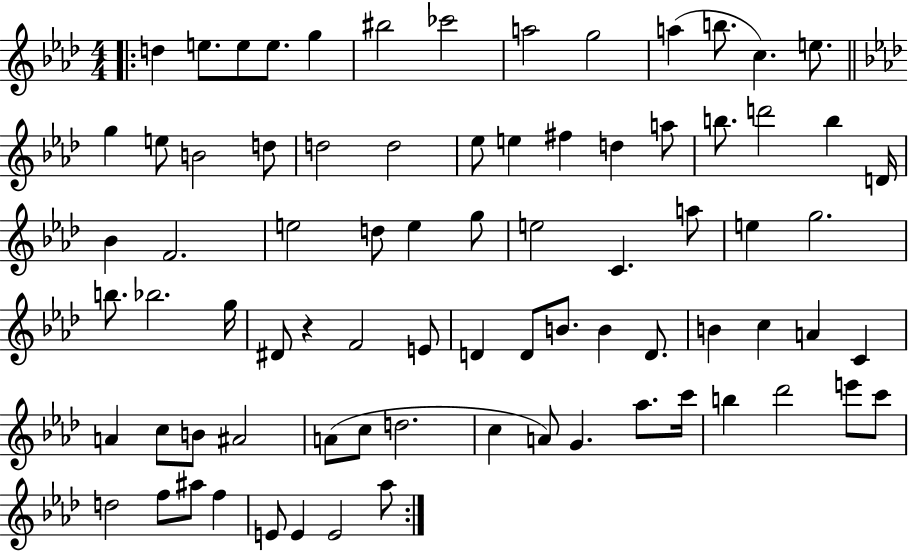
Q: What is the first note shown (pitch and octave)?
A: D5